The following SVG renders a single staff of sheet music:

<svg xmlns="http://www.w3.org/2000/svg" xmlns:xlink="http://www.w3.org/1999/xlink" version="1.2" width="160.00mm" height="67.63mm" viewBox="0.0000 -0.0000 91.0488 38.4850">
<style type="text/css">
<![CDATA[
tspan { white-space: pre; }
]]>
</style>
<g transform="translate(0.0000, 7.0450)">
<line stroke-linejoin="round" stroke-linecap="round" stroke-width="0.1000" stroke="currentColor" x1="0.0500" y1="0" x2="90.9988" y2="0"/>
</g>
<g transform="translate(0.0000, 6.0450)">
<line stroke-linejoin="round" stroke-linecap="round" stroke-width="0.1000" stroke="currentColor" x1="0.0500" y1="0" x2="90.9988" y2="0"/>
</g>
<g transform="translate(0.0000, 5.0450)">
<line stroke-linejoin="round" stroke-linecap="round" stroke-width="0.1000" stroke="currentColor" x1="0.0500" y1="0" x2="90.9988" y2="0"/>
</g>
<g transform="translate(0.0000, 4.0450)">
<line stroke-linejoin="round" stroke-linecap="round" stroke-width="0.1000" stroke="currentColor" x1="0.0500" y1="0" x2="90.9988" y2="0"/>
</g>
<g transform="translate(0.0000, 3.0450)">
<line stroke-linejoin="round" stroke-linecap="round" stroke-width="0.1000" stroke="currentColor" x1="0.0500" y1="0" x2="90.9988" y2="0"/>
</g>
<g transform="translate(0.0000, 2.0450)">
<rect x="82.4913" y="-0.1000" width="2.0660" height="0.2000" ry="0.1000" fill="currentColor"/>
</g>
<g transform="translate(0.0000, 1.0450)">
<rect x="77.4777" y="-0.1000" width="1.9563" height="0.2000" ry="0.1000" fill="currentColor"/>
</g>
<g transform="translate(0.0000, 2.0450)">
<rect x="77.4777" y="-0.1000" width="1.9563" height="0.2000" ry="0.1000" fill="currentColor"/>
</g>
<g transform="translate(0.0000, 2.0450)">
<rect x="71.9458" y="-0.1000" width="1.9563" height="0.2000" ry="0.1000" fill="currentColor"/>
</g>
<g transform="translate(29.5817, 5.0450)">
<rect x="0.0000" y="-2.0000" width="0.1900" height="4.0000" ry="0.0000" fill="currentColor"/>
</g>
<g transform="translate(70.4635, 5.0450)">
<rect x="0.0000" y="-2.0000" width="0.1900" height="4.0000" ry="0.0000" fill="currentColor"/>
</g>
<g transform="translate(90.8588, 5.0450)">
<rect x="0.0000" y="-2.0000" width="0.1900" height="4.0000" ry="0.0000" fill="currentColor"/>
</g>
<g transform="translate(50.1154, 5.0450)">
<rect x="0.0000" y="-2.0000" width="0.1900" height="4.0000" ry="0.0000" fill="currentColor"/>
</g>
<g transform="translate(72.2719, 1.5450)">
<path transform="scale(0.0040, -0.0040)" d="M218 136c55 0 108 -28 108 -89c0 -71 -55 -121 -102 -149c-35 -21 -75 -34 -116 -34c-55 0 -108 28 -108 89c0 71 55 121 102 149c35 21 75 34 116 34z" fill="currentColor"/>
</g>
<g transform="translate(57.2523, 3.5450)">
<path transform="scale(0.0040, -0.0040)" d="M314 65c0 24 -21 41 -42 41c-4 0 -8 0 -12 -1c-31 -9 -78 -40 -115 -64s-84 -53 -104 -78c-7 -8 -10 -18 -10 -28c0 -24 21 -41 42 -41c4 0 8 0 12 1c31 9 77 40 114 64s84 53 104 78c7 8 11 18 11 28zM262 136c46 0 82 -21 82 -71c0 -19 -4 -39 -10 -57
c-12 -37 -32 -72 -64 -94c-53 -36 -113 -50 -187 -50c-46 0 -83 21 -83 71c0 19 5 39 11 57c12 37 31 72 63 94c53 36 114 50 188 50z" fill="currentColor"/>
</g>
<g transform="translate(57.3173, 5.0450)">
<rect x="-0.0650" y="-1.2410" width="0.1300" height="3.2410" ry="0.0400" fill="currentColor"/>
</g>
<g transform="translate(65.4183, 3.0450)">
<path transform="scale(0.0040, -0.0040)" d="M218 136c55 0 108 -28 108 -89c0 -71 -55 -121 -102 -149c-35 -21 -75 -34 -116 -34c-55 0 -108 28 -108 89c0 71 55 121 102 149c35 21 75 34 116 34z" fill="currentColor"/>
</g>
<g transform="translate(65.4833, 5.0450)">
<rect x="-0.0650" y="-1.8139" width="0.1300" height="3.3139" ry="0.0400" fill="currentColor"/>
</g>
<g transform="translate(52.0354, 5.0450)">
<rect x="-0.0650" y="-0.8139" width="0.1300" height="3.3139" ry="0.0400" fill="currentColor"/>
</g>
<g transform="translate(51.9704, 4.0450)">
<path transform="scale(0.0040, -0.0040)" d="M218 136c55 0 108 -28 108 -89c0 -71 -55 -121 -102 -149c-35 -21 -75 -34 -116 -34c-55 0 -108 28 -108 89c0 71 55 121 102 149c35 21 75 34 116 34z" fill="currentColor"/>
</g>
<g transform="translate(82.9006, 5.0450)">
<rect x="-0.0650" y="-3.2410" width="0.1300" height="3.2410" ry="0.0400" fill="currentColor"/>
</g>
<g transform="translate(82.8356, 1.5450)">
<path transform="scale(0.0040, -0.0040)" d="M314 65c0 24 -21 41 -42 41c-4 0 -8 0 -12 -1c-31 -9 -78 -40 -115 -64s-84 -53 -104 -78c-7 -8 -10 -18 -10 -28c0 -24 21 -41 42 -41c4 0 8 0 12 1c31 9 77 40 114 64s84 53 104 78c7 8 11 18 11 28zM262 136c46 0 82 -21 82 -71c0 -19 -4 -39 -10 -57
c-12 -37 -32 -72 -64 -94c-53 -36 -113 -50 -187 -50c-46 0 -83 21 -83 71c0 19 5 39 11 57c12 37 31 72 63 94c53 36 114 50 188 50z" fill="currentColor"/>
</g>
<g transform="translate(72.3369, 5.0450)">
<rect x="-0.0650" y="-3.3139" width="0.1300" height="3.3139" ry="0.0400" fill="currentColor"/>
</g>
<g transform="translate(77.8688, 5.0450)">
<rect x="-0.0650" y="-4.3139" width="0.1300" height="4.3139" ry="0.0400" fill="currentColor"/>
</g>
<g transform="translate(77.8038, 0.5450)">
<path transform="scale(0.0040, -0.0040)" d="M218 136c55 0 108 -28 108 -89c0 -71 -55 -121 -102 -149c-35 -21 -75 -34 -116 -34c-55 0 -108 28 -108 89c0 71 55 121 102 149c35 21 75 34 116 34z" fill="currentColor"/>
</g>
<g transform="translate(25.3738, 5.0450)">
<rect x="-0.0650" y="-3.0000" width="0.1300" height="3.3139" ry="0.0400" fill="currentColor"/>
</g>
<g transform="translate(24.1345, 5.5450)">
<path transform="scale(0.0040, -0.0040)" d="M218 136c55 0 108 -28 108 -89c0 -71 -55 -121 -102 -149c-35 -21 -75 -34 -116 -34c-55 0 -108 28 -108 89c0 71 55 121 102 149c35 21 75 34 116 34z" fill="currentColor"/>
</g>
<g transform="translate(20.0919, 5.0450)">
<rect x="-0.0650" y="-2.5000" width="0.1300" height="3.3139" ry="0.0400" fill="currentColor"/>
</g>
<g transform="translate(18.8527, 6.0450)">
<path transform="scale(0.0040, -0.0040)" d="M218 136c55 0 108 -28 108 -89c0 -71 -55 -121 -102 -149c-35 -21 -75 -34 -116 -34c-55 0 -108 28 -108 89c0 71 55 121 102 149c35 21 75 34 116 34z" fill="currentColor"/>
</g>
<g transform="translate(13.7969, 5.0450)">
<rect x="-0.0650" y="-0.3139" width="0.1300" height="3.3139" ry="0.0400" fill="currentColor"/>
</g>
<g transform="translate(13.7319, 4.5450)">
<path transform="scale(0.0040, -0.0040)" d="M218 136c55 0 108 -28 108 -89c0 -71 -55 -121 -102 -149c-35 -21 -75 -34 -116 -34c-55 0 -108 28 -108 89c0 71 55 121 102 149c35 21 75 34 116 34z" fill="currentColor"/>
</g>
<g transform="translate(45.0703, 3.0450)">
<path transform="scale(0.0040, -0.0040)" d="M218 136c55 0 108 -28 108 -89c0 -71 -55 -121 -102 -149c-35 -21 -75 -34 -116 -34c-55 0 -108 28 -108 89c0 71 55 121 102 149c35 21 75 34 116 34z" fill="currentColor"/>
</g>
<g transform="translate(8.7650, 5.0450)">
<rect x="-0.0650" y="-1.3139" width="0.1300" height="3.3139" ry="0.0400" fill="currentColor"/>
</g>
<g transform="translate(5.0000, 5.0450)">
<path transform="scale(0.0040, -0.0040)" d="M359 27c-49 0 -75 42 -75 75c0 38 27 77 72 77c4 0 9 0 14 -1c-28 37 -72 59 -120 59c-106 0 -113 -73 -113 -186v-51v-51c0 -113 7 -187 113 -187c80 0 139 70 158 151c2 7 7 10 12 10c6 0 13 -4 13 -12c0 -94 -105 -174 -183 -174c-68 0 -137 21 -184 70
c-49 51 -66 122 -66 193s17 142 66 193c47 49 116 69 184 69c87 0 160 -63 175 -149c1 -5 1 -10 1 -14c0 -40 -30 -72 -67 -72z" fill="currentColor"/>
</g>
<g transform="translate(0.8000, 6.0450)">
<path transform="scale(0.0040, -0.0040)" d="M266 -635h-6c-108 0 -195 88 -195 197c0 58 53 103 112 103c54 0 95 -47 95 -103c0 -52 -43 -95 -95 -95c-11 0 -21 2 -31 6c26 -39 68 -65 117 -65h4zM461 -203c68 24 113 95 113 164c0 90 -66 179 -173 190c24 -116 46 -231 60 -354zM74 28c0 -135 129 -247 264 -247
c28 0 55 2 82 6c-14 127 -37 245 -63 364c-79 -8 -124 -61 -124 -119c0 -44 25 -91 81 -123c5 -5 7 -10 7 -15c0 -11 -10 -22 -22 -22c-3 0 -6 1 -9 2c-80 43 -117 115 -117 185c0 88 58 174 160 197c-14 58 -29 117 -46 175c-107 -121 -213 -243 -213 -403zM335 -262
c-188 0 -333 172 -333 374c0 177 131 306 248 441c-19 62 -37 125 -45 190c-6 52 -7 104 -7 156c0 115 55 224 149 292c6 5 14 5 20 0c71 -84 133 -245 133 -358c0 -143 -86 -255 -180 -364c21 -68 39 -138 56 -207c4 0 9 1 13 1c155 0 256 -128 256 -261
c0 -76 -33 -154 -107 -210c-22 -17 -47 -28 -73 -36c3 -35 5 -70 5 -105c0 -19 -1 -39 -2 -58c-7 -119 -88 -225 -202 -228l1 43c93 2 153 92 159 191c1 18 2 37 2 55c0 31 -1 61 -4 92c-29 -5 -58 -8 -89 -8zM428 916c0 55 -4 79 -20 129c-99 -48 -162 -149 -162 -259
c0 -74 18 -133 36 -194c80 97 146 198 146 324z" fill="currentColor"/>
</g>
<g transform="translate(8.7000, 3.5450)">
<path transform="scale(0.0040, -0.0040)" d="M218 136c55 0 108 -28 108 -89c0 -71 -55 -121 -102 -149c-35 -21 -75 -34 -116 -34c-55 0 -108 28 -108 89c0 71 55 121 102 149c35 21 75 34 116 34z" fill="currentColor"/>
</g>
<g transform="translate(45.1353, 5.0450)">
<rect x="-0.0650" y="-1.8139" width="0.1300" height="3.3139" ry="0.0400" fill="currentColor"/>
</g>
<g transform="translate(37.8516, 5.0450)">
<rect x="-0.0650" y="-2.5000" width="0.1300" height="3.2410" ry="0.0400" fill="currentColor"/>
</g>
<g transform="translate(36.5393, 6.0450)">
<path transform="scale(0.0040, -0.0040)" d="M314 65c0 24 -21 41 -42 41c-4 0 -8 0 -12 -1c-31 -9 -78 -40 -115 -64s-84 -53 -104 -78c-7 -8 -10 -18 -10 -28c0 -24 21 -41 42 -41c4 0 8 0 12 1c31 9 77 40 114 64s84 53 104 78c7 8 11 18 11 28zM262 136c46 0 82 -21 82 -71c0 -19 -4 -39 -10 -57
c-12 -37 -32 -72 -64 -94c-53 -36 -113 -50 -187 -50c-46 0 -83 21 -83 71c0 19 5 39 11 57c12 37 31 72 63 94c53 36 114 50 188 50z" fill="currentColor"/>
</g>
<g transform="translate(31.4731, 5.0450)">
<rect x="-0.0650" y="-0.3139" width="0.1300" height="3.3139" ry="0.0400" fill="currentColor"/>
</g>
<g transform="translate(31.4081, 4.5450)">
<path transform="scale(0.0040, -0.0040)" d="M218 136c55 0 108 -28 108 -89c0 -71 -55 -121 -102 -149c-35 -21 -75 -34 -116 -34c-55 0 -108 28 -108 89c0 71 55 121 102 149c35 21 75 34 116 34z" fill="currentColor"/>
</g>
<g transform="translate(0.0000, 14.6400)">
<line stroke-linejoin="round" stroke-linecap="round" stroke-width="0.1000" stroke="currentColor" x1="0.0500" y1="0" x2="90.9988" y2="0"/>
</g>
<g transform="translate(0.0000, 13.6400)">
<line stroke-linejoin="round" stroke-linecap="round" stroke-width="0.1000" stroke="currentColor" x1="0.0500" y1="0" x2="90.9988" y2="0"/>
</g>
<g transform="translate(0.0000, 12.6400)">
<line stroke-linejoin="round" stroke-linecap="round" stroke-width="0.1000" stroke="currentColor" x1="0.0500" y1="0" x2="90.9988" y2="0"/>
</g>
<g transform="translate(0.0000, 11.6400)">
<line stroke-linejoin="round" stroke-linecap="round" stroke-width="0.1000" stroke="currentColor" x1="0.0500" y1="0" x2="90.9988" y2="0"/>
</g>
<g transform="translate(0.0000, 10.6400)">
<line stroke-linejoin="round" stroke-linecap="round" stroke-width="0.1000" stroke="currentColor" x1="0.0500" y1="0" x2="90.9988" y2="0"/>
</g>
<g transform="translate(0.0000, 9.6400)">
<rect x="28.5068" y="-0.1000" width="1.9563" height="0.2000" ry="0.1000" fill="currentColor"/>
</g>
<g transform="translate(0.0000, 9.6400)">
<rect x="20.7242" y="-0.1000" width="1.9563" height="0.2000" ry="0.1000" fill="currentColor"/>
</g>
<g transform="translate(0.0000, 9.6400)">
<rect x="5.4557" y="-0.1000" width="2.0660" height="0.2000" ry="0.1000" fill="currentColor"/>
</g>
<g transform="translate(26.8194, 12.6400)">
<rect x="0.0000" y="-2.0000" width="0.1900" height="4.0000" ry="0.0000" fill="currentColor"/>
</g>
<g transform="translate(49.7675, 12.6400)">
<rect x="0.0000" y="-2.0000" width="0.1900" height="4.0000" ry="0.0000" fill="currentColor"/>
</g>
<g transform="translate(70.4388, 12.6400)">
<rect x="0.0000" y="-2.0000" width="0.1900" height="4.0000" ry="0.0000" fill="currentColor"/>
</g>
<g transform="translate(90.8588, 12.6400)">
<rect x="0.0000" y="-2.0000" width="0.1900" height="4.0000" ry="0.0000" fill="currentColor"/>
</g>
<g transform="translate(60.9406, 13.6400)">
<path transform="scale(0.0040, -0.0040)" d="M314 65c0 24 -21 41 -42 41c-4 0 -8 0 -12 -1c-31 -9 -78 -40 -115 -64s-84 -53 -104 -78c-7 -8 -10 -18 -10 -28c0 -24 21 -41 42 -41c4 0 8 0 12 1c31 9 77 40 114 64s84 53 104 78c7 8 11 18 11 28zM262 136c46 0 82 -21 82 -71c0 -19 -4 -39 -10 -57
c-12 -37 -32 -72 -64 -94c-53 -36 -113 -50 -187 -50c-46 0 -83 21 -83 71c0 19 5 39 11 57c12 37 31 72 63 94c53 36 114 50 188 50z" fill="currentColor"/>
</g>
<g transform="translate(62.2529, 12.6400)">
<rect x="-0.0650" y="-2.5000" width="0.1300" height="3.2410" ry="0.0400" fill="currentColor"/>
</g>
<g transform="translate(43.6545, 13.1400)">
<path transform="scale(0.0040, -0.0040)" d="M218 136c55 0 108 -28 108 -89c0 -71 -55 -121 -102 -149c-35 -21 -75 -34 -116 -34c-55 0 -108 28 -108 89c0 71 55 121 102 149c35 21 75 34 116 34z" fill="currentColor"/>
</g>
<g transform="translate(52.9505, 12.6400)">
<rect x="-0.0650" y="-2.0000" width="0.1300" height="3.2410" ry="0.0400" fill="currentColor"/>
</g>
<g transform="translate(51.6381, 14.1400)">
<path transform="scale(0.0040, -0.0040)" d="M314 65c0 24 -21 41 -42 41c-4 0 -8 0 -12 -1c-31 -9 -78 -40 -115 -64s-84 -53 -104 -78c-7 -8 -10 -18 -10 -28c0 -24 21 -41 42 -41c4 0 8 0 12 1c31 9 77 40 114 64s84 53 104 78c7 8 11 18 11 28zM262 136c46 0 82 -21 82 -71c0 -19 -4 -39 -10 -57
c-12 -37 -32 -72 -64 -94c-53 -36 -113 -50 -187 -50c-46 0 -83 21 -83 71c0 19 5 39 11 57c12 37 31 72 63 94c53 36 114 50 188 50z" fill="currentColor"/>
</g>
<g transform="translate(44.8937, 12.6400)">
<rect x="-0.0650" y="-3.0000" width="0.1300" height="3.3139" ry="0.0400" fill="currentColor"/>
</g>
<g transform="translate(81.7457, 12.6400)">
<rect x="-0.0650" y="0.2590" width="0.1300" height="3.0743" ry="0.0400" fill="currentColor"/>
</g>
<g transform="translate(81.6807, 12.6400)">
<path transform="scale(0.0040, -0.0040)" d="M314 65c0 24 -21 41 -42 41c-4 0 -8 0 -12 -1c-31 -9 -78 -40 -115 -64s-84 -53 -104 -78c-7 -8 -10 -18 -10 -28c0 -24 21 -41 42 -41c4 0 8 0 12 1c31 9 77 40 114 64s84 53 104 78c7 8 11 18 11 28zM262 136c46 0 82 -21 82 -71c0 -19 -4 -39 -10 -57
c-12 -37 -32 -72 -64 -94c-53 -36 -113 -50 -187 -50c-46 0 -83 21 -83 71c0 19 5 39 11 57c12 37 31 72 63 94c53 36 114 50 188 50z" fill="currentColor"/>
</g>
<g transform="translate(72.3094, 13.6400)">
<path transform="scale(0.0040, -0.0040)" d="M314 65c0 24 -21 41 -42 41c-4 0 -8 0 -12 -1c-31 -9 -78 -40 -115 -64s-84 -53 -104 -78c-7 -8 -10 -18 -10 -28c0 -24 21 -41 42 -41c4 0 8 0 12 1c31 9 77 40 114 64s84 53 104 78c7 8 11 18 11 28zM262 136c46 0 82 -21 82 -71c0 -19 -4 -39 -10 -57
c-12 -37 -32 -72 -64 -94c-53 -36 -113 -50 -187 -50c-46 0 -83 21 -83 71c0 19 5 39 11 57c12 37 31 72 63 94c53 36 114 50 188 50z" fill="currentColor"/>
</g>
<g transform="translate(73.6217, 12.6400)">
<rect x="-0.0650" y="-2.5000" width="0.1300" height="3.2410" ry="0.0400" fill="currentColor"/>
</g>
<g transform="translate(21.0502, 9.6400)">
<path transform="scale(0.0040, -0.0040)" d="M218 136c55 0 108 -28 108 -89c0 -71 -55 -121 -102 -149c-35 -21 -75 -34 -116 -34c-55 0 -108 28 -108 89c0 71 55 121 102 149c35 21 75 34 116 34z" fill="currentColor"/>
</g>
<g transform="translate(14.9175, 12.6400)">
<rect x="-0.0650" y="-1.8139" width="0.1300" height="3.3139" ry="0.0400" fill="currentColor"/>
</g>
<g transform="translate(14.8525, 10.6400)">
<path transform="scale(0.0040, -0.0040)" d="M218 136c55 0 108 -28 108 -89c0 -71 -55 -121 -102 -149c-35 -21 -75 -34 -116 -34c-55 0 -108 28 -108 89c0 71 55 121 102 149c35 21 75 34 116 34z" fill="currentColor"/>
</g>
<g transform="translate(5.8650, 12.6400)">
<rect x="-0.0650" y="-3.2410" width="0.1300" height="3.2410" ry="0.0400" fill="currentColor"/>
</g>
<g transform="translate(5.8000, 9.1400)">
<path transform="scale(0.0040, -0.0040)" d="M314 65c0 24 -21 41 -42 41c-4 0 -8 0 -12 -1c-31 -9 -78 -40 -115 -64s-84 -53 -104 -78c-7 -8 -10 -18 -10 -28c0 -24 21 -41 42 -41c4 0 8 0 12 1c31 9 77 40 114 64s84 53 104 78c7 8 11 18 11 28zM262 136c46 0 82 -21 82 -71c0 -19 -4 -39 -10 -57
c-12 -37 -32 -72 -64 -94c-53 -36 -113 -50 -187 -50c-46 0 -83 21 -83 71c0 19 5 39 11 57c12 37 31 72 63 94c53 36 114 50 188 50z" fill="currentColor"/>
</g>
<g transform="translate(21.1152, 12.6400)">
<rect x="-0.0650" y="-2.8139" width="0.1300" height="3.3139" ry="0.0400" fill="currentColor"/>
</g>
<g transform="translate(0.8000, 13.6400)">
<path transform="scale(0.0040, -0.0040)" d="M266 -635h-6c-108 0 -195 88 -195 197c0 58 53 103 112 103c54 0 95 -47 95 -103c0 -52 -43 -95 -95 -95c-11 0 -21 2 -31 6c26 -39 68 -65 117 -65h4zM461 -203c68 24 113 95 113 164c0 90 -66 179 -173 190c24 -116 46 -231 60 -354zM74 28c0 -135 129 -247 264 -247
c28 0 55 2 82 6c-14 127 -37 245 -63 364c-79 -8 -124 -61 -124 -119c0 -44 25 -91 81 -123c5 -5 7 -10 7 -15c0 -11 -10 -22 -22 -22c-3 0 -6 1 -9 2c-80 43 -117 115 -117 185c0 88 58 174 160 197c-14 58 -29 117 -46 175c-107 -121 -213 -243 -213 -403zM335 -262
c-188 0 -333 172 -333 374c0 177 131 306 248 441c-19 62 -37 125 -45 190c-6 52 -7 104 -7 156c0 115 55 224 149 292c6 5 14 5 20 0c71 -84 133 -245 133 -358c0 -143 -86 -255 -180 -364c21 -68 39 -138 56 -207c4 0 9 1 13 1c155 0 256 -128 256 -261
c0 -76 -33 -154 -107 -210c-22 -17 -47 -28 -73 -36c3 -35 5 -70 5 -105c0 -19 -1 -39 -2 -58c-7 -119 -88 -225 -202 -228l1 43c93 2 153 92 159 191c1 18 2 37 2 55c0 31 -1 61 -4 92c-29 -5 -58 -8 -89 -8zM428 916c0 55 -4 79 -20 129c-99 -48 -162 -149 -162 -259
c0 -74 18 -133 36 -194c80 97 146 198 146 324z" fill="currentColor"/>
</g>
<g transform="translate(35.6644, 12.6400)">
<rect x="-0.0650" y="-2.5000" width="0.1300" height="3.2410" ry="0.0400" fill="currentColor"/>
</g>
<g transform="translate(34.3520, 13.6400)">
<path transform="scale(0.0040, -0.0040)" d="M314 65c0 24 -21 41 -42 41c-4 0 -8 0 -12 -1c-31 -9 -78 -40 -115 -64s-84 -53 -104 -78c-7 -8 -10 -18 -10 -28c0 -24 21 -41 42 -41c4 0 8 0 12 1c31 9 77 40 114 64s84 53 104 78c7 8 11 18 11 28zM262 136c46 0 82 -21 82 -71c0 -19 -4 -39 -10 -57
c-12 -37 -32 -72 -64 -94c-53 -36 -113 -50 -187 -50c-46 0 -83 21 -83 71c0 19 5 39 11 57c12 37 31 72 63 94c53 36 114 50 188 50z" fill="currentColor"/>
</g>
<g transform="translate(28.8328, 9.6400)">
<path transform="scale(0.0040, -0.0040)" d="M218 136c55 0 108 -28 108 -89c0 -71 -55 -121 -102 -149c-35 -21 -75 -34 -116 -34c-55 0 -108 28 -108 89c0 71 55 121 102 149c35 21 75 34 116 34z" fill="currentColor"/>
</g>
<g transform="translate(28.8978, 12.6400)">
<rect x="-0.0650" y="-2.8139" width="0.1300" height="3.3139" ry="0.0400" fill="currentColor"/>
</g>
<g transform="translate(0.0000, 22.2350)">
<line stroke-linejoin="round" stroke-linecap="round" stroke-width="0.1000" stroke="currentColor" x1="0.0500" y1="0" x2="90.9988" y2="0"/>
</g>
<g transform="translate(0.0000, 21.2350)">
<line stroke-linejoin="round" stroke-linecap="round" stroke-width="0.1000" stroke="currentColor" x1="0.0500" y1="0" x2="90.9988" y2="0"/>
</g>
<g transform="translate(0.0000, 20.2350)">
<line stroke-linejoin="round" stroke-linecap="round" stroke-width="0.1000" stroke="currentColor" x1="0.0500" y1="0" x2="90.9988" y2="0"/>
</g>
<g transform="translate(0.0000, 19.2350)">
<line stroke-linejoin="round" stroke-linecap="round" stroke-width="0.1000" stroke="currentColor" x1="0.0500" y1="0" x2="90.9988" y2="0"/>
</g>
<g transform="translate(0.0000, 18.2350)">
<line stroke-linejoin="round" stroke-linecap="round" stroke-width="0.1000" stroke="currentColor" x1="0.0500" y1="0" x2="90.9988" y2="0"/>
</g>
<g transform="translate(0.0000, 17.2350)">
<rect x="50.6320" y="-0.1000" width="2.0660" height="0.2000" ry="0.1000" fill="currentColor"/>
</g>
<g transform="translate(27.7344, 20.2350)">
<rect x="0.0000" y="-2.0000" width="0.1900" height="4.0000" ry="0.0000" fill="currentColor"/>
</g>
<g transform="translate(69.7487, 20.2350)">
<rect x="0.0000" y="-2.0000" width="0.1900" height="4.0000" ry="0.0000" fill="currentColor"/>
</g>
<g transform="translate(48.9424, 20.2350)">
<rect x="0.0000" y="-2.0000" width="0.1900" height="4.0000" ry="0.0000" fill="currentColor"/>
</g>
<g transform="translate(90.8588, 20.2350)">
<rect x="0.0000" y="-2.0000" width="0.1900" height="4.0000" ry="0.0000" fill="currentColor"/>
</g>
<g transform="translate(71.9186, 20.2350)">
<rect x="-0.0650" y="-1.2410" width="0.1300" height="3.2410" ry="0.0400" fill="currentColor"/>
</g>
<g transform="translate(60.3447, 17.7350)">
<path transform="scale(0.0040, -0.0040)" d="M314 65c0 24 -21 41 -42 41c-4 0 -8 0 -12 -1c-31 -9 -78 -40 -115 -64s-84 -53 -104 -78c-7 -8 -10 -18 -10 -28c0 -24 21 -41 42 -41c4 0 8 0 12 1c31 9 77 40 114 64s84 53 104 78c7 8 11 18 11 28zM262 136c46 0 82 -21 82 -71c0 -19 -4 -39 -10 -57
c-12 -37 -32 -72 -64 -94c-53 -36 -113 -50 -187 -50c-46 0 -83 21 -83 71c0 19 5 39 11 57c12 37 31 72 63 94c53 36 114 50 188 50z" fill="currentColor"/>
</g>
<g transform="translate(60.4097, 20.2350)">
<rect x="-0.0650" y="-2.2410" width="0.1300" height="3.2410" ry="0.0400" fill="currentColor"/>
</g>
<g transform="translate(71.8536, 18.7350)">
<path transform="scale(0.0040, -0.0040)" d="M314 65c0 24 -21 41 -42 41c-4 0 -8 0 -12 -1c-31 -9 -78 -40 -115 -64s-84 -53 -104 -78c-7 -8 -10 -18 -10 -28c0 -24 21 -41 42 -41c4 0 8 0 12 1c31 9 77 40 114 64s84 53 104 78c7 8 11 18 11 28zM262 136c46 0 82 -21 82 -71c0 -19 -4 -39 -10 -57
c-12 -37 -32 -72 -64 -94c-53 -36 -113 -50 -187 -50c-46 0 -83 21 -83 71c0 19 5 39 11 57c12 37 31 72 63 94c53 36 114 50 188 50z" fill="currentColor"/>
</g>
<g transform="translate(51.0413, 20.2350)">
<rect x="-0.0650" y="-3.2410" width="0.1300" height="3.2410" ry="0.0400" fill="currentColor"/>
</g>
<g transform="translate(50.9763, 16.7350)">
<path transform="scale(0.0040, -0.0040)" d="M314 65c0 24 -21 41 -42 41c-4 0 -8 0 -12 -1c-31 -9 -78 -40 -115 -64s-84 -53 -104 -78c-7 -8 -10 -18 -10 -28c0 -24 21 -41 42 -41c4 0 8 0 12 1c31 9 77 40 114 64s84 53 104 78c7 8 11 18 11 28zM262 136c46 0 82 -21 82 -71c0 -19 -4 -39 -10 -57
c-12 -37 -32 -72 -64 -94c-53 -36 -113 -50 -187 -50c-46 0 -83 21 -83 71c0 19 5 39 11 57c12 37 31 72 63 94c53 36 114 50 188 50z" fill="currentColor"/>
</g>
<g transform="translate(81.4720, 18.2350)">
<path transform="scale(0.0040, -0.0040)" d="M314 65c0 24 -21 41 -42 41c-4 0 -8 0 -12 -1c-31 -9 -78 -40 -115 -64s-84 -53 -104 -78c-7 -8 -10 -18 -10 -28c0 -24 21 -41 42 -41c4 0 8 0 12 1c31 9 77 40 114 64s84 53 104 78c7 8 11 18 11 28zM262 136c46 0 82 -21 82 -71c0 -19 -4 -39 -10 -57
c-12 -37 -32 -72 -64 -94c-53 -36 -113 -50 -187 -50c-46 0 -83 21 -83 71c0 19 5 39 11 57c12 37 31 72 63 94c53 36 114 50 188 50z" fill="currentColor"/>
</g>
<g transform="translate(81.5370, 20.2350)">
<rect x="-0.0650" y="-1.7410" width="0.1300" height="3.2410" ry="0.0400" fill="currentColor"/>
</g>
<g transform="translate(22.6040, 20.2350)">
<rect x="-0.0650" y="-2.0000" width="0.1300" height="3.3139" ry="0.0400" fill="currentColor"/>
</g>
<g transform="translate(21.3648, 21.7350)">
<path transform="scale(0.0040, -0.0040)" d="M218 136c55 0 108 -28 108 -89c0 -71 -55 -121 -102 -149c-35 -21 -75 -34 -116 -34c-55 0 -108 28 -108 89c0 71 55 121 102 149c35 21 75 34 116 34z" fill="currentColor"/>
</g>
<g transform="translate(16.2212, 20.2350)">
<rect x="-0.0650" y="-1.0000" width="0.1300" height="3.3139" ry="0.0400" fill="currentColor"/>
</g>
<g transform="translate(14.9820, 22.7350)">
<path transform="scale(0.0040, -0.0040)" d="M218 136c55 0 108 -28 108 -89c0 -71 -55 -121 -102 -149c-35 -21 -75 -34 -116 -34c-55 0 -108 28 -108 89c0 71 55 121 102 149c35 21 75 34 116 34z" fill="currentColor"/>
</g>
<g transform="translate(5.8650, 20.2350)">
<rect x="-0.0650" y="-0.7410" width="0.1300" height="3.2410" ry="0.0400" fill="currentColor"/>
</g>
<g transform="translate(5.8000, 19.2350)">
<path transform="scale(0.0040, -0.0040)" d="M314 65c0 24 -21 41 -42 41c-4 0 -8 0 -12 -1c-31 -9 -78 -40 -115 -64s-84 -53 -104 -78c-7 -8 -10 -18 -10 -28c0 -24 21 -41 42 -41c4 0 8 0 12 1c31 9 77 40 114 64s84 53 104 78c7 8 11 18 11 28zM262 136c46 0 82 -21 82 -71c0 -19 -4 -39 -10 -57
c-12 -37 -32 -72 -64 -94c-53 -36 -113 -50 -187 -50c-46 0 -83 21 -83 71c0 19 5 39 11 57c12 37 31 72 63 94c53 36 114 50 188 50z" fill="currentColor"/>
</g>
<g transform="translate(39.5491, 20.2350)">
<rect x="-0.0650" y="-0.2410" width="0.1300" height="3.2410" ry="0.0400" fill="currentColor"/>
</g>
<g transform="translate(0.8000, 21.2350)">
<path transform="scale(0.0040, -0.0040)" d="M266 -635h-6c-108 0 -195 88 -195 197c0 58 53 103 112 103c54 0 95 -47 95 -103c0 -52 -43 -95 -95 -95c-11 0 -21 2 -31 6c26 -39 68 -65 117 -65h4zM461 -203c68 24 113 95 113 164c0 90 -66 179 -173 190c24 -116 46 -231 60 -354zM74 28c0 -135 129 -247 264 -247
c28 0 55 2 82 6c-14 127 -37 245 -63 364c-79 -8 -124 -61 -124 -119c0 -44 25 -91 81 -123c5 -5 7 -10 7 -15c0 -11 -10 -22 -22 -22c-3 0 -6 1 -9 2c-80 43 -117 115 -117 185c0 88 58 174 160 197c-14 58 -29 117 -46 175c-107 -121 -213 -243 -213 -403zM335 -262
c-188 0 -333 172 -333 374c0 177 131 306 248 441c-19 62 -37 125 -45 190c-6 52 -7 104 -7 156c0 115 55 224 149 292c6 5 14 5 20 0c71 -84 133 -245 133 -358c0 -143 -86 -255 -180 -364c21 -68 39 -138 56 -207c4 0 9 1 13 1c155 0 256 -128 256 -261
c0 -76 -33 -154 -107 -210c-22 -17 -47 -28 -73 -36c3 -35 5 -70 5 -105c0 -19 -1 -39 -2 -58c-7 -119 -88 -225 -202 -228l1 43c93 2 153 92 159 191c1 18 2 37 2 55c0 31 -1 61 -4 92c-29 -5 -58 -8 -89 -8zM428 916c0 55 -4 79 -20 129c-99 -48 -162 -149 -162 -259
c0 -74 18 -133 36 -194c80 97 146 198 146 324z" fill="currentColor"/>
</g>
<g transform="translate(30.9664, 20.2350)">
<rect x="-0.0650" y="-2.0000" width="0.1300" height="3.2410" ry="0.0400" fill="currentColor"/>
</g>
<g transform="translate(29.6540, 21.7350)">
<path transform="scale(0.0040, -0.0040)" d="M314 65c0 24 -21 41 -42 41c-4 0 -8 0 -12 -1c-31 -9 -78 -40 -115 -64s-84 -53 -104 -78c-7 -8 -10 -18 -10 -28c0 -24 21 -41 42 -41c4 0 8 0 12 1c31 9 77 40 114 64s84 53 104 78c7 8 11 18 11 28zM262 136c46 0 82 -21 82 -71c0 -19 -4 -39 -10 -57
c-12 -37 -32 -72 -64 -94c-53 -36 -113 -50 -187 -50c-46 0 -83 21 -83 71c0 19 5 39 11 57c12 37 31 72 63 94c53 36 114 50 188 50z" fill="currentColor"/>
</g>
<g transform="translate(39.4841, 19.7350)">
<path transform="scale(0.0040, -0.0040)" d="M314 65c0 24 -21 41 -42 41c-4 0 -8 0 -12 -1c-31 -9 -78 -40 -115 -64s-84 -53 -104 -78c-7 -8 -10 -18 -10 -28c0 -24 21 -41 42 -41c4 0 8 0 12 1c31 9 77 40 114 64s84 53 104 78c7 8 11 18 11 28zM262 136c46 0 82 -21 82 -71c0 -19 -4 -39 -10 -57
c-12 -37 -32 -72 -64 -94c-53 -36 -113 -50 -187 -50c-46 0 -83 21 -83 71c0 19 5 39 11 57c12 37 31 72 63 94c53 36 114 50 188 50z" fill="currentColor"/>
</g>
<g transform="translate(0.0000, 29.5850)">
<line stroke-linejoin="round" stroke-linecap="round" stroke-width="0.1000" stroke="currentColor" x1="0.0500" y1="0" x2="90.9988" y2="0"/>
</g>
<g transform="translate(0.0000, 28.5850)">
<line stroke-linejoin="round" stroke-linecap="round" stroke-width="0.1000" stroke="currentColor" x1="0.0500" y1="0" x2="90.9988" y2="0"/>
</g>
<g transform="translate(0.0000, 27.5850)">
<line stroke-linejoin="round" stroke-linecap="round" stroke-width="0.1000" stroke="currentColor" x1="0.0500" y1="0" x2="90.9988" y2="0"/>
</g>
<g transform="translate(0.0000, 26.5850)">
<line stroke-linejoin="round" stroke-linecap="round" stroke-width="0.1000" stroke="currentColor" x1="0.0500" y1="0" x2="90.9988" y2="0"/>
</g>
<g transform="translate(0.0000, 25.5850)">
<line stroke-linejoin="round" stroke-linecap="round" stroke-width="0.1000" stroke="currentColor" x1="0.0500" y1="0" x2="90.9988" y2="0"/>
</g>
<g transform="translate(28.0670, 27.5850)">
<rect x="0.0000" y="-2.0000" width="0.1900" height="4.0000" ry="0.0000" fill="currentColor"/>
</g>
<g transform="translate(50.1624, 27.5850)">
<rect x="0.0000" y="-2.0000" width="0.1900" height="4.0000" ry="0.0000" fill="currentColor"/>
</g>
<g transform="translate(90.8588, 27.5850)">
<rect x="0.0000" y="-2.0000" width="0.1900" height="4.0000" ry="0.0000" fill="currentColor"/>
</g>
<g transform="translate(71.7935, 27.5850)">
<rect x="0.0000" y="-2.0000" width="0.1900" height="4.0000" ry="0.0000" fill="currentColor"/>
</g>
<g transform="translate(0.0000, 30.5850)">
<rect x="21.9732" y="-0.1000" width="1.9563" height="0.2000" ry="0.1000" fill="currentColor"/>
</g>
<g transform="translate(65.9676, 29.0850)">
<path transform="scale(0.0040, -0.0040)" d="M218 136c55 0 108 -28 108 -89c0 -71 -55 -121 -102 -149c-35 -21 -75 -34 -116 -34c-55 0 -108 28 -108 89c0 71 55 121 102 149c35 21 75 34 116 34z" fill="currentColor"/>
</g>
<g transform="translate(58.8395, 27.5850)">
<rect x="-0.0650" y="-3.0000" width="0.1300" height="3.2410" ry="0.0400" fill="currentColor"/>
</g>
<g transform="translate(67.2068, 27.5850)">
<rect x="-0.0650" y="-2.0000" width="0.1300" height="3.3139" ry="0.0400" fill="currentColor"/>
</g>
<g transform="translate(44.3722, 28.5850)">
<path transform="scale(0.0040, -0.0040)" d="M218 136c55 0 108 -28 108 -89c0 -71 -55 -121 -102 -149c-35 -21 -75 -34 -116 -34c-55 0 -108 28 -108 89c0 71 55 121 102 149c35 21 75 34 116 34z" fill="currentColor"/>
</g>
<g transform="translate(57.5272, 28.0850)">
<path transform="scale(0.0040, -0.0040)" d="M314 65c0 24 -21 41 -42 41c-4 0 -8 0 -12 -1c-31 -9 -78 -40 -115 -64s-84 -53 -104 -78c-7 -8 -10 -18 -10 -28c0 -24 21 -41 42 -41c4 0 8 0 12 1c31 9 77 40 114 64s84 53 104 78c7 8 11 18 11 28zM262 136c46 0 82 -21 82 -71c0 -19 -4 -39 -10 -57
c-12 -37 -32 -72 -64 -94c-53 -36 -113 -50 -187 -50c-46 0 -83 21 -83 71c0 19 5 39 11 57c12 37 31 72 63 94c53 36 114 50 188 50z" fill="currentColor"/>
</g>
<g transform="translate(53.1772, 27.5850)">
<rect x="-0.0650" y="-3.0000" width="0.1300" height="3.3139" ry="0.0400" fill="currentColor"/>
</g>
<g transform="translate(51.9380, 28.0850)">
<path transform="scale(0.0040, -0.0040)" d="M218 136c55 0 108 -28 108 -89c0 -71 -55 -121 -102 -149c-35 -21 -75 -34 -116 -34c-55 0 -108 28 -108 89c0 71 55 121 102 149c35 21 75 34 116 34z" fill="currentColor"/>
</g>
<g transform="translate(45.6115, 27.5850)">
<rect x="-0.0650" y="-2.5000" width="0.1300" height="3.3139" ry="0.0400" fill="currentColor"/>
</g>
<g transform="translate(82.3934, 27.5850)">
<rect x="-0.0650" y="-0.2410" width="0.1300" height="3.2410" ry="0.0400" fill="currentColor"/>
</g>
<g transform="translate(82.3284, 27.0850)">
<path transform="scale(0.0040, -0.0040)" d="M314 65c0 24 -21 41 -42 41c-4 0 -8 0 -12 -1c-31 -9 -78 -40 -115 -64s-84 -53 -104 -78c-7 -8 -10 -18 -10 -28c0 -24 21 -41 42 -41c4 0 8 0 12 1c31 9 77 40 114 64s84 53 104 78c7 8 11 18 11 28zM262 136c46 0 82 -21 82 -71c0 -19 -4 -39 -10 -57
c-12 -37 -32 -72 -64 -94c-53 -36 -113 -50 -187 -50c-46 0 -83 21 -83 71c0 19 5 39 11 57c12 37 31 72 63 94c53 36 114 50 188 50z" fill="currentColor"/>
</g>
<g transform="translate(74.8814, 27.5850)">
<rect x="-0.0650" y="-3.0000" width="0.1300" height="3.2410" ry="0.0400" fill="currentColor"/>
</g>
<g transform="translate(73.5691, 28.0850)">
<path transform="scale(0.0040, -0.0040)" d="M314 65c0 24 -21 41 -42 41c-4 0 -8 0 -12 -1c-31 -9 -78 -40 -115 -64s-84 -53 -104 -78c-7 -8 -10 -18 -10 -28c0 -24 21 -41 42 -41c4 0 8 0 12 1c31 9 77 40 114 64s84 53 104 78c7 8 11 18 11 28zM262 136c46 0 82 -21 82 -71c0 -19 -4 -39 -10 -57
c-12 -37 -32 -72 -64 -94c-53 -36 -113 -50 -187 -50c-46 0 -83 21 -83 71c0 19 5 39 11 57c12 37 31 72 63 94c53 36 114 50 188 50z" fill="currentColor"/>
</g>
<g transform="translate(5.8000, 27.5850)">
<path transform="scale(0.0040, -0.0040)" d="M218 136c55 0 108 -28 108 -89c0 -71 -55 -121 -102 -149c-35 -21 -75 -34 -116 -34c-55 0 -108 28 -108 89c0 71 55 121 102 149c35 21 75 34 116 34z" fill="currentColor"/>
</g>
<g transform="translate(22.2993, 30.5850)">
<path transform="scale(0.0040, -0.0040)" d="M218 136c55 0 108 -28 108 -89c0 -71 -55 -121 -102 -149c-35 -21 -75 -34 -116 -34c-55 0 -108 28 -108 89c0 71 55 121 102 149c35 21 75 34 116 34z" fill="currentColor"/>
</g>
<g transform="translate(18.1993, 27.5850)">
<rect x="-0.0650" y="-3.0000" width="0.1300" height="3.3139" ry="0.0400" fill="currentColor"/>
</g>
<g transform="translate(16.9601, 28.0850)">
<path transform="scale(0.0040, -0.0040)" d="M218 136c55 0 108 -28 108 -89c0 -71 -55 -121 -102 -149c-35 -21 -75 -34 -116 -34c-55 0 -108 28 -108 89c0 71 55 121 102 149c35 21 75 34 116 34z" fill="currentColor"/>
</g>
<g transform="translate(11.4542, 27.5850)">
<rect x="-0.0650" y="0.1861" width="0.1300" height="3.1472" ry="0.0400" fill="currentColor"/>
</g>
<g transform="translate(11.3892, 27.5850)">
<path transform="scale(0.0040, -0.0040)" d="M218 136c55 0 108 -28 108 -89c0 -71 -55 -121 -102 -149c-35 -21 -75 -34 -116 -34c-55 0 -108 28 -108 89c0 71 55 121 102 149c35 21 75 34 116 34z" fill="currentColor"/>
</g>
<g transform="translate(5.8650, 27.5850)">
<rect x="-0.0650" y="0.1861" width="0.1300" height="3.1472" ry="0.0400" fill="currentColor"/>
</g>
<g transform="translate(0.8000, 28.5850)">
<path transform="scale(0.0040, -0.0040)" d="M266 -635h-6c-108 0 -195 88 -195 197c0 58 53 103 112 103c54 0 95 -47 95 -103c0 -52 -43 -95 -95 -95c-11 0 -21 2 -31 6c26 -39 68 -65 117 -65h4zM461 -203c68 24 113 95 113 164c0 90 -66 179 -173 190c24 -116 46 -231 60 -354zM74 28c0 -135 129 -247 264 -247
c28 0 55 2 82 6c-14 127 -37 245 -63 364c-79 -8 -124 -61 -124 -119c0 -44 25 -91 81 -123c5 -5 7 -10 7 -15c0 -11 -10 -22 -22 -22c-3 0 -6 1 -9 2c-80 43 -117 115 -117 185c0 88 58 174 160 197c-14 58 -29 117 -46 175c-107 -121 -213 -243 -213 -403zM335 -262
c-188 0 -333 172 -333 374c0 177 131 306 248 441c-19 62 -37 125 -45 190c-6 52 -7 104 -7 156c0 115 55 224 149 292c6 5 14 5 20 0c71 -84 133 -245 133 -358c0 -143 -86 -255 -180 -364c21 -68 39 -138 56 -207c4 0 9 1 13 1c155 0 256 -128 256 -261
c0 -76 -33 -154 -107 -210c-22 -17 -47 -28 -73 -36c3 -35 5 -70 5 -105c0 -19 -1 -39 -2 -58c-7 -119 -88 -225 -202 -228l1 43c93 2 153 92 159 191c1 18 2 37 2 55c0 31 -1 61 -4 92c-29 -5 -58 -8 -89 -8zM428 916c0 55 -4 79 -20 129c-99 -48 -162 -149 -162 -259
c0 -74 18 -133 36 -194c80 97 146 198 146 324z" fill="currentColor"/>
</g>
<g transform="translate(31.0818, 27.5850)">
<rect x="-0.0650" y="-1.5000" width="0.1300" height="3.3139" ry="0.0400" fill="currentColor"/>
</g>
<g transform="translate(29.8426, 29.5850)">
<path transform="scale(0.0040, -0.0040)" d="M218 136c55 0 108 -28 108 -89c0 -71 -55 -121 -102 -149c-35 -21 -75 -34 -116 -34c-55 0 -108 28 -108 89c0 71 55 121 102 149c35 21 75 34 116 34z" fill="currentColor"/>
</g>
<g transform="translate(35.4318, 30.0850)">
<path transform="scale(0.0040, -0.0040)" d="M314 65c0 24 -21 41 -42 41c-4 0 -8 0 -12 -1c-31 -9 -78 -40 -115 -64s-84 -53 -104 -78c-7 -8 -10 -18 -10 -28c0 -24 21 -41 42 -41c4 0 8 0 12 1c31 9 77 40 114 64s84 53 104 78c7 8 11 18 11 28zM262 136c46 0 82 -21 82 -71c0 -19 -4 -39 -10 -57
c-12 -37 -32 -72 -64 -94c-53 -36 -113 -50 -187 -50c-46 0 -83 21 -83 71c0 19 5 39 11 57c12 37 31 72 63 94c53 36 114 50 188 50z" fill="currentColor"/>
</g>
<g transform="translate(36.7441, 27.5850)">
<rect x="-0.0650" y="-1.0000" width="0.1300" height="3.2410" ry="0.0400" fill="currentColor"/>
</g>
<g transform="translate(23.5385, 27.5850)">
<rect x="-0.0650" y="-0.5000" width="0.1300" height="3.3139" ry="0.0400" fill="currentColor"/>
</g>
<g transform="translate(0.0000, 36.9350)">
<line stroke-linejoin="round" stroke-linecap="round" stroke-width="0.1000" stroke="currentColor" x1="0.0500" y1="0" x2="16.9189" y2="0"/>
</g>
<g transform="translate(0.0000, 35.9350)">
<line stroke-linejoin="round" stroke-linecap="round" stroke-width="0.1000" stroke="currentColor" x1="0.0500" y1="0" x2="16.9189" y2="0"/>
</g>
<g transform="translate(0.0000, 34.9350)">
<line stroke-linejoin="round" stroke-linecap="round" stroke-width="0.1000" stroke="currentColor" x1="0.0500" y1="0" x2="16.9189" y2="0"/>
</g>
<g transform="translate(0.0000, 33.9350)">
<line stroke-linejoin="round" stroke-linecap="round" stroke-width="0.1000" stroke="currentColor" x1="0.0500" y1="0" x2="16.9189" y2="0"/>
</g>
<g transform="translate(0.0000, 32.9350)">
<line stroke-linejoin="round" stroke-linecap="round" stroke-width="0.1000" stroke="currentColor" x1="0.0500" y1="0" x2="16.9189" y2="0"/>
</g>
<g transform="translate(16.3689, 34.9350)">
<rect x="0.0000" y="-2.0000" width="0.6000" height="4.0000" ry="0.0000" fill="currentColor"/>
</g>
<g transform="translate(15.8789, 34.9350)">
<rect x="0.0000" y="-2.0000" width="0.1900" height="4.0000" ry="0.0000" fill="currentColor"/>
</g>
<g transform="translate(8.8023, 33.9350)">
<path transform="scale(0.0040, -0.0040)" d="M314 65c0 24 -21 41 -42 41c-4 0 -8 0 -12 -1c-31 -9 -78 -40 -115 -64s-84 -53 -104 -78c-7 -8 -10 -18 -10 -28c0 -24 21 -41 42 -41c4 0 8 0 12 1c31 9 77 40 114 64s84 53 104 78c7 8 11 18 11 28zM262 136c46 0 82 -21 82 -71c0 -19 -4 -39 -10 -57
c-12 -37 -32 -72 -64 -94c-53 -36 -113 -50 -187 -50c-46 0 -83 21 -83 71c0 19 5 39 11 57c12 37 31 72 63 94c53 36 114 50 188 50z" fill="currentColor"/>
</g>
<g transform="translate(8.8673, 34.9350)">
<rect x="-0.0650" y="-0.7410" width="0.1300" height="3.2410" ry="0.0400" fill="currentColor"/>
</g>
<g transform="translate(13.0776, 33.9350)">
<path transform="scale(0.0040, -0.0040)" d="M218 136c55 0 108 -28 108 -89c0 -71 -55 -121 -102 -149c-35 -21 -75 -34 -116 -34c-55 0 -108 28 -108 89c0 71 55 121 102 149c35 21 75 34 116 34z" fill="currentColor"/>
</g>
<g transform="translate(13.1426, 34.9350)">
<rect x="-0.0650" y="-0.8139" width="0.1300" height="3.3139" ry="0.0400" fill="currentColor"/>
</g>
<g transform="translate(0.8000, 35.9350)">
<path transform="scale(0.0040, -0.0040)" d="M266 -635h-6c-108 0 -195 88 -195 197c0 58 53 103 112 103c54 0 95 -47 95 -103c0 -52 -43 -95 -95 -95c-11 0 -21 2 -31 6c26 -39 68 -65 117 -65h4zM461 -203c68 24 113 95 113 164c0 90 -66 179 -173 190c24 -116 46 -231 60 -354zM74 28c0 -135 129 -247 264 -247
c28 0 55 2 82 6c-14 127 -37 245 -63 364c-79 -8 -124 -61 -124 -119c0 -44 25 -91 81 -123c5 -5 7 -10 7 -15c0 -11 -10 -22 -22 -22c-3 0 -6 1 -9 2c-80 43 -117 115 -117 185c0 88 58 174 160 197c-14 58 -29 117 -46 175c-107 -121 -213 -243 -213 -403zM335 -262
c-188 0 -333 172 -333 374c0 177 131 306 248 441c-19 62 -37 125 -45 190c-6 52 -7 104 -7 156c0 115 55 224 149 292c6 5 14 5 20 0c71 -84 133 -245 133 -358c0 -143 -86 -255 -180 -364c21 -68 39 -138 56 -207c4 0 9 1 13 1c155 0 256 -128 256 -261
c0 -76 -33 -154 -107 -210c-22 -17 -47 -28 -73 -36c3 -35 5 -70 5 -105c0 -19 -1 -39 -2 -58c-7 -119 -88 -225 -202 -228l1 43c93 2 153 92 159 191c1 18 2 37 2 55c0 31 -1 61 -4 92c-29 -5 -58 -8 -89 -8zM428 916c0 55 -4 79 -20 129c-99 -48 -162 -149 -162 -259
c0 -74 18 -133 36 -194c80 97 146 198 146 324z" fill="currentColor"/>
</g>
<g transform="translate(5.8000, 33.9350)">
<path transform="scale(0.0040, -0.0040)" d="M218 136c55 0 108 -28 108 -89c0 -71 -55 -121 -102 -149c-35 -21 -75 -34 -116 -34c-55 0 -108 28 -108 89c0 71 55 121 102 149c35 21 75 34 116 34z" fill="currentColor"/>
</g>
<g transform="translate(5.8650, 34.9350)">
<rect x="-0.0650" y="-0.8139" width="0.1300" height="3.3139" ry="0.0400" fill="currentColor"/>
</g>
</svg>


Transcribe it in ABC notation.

X:1
T:
M:C
L:1/8
K:C
e2 c2 G2 A2 | c2 G4 f2 | d2 e4 f2 | b2 d'2 b4 |
b4 f2 a2 | a2 G4 A2 | F4 G4 | G4 B4 |
d4 D2 F2 | F4 c4 | b4 g4 | e4 f4 |
B2 B2 A2 C2 | E2 D4 G2 | A2 A4 F2 | A4 c4 |
d2 d4 d2 |]